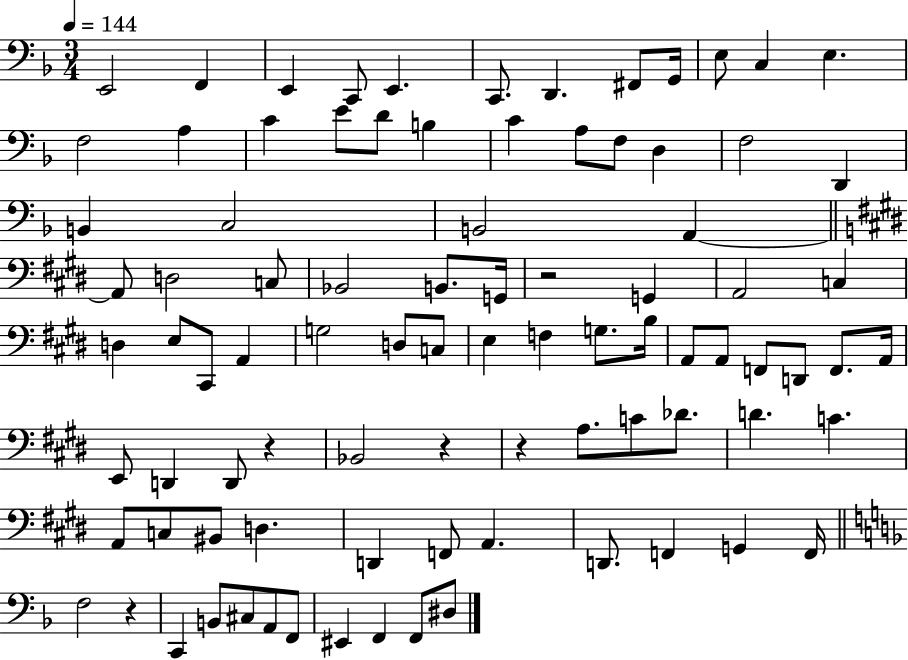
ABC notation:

X:1
T:
M:3/4
L:1/8
Q:1/4=144
K:F clef=bass
E,,4 F,,2 | E,,2 C,, E,,3 | C,,3/2 D,,3 ^F,, G,,/2 | E, C,2 E,3 |
F,4 A,2 | C2 E D =B,2 | C2 A, F, D,2 | F,4 D,,2 |
=B,,2 C,4 | =B,,4 A,,2- ||
K:E clef=bass
A,, =D,4 =C, | _B,,4 =B,,3/2 =G,,/2 | z4 =G,,2 | A,,4 =C,2 |
=D,2 E, C,, A,,2 | =G,4 =D, =C, | E,2 =F,2 =G,3/2 B,/2 | A,, A,, =F,, =D,, =F,,3/2 A,,/2 |
E,, =D,,2 =D,, z2 | _B,,4 z2 | z2 A,3/2 =C _D3/2 | =D3 =C3 |
A,, =C, ^B,, =D,3 | =D,,2 =F,, A,,3 | =D,,3/2 =F,,2 =G,,2 =F,,/2 ||
K:F clef=bass
F,4 z2 | C,,2 =B,, ^C, A,, F,, | ^E,,2 F,,2 F,, ^D, |]